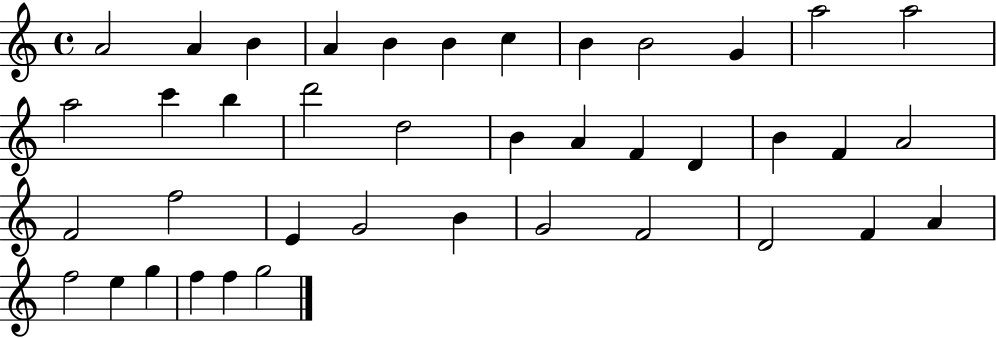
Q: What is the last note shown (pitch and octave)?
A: G5